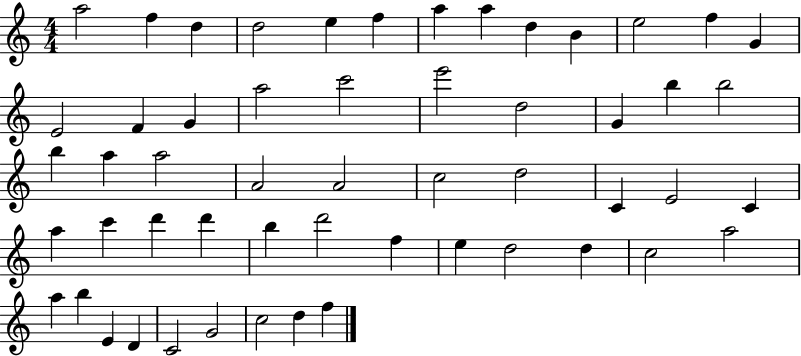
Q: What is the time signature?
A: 4/4